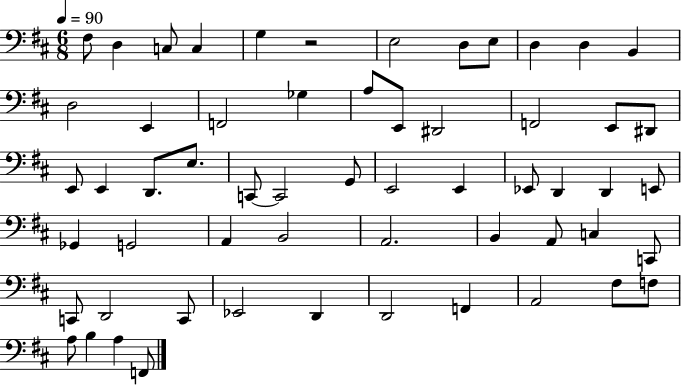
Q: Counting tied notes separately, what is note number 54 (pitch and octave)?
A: A3